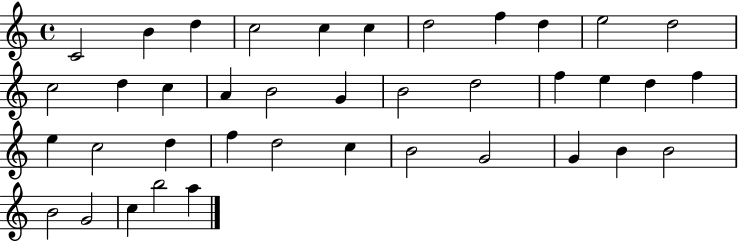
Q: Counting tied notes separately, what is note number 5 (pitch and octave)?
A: C5